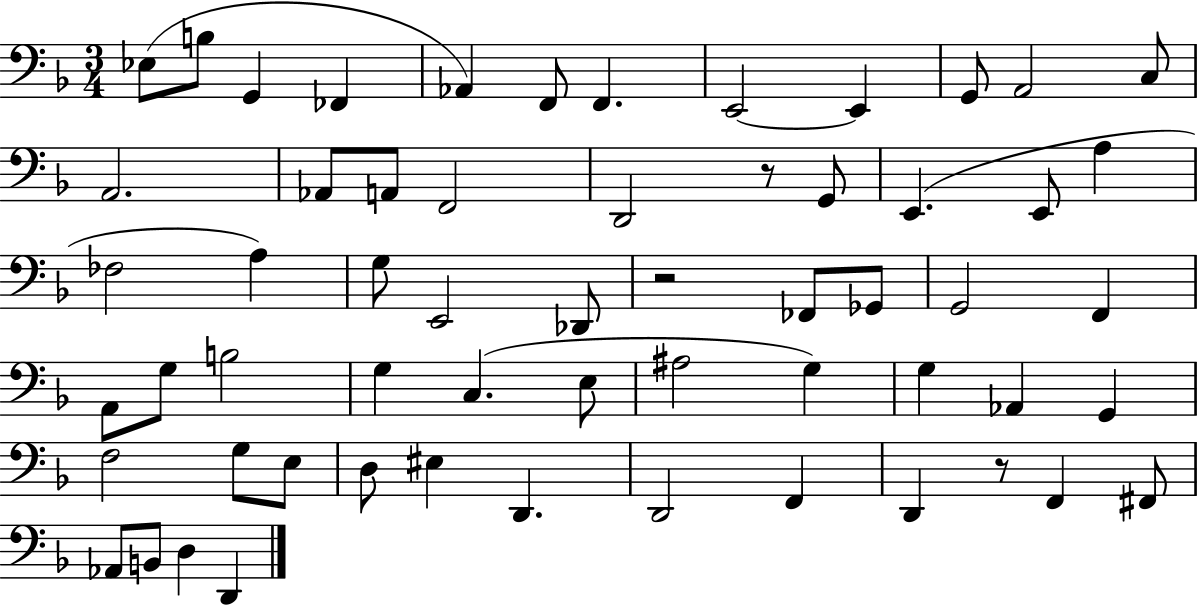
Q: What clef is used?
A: bass